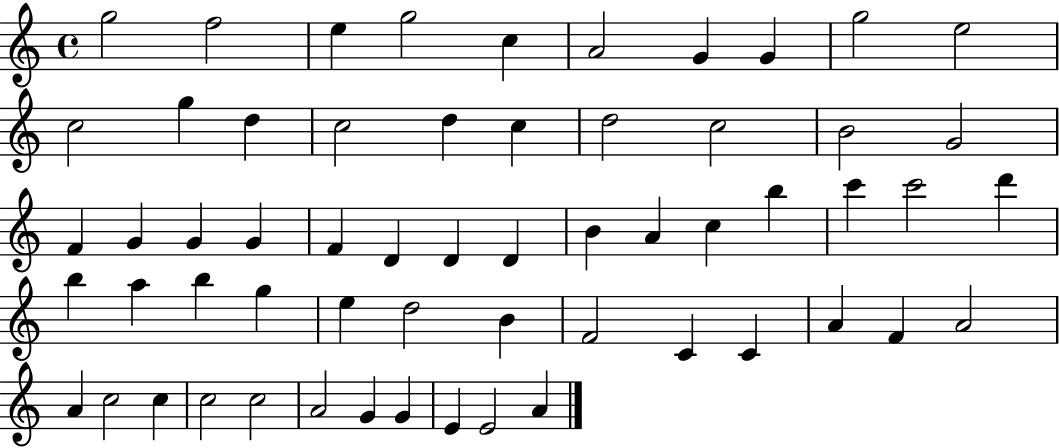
{
  \clef treble
  \time 4/4
  \defaultTimeSignature
  \key c \major
  g''2 f''2 | e''4 g''2 c''4 | a'2 g'4 g'4 | g''2 e''2 | \break c''2 g''4 d''4 | c''2 d''4 c''4 | d''2 c''2 | b'2 g'2 | \break f'4 g'4 g'4 g'4 | f'4 d'4 d'4 d'4 | b'4 a'4 c''4 b''4 | c'''4 c'''2 d'''4 | \break b''4 a''4 b''4 g''4 | e''4 d''2 b'4 | f'2 c'4 c'4 | a'4 f'4 a'2 | \break a'4 c''2 c''4 | c''2 c''2 | a'2 g'4 g'4 | e'4 e'2 a'4 | \break \bar "|."
}